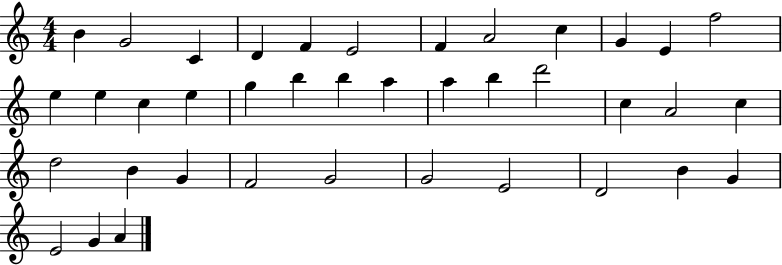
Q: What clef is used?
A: treble